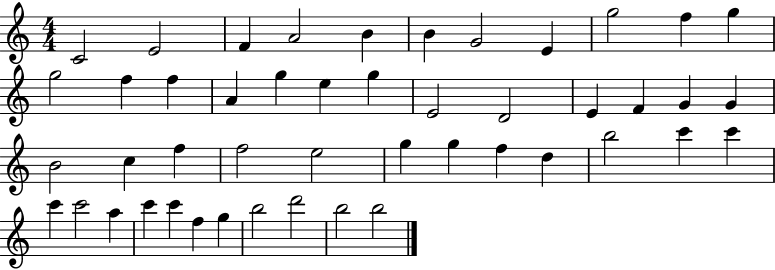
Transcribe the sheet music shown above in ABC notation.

X:1
T:
M:4/4
L:1/8
K:C
C4 E4 | F2 A4 B2 | B2 G4 E2 | g4 f2 g2 |
g4 f2 f2 | A2 g2 e2 g2 | E4 D4 | E2 F2 G2 G2 |
B4 c2 f2 | f4 e4 | g2 g2 f2 d2 | b4 c'2 c'2 |
c'2 c'4 a2 | c'2 c'2 f2 g2 | b4 d'4 | b4 b4 |]